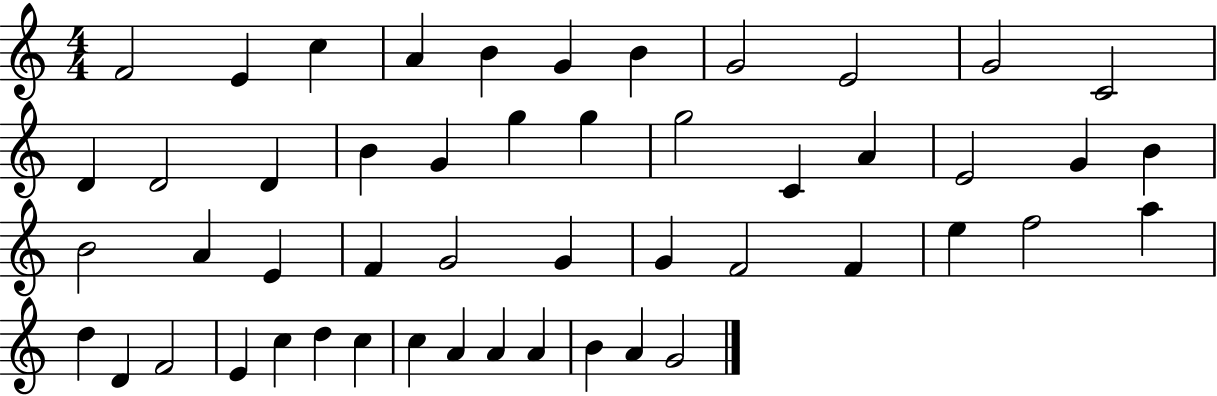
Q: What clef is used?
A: treble